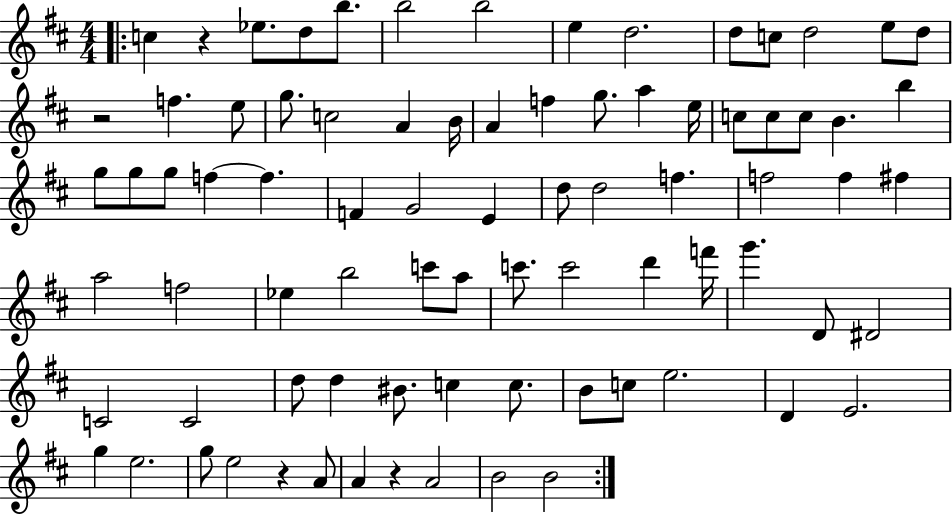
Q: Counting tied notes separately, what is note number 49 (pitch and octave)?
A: A5